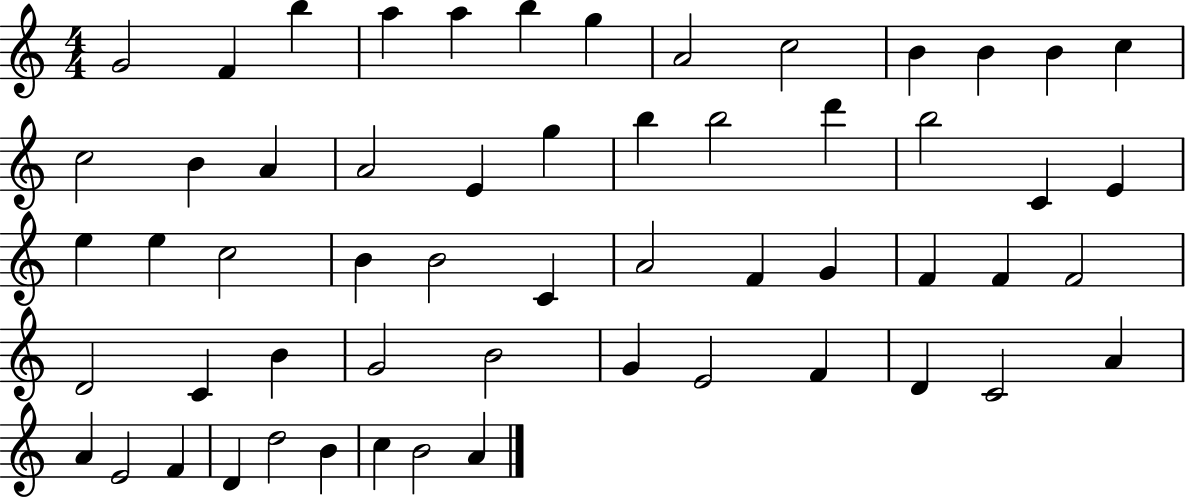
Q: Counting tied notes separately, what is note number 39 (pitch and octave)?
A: C4